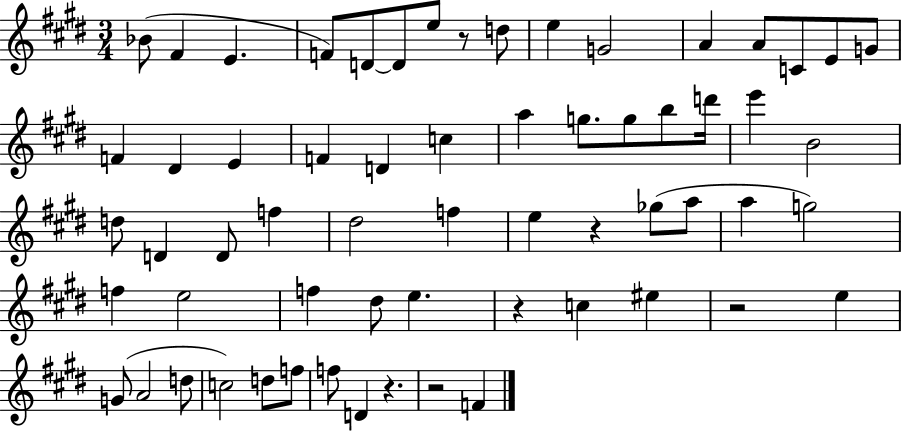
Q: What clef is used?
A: treble